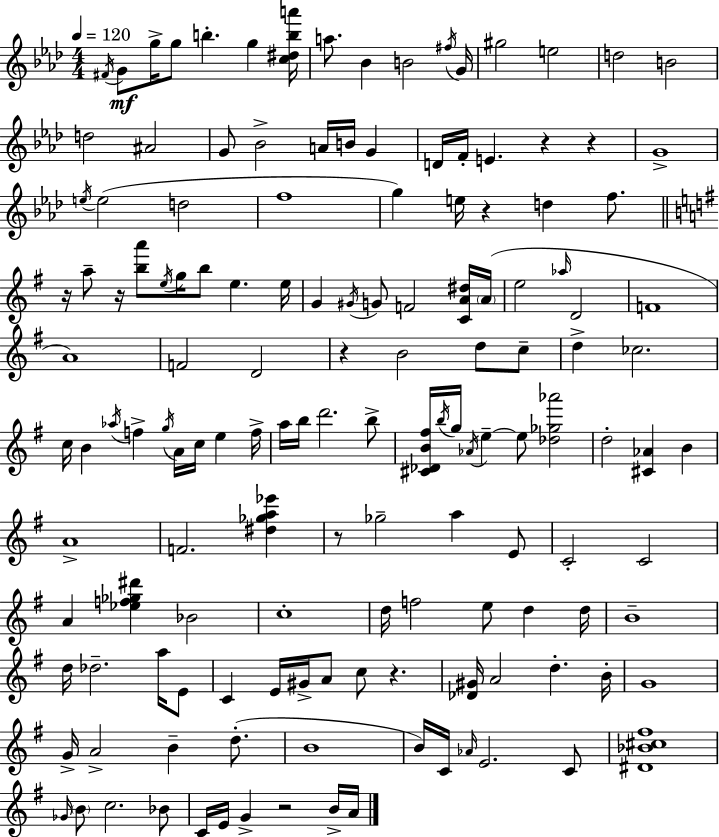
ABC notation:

X:1
T:
M:4/4
L:1/8
Q:1/4=120
K:Fm
{/^F/2} !mf!G !accent!g/2 g .=b3 g2 [c^d=b=a']/2 | =a3/2 B2 =B4 {/^f/2} G/2 | ^g4 =e4 | =d4 =B4 |
=d4 ^A4 | G !accent!B4 =A/2 =B/2 G2 | =D/2 .F/2 =E3 z2 z2 | !accent!G8 |
{/=e/2} (=e4 =d4 | f8 | g2) =e/2 z2 =d2 f3/2 ||
K:G
z/2 !tenuto!a z/2 [ba'] {/e/2} g/2 b e3 e/2 | G2 {/^G/2} =G =F4 [CA^d]/2 (A/2 | e4 {_a/2} D4 | =F8 |
A8) | =F4 D4 | z2 B4 d !tenuto!c | !accent!d2 _c6 |
c/2 B2 {/_a/2} !accent!=f2 {/g/2} =A/2 c/2 e2 !accent!=f/2 | a/2 b/2 d'6 !accent!b | [^C_DBf]/2 {/b/2} g/2 {/_A/2} !tenuto!e2- e [_d_g_a']4 | .d4 [^C_A]2 B2 |
!accent!A8 | =F6 [^d_ga_e']2 | z !tenuto!_g4 a2 E | .C4 C4 |
A2 [_e=f_g^d']2 _B4 | .c8 | d/2 =f4 e d2 d/2 | !tenuto!B8 |
d/2 !tenuto!_d6 a/2 E | C2 E/2 !accent!^G/2 A c z3 | [_D^G]/2 A4 .=d3 .B/2 | G8 |
!accent!G/2 !accent!A4 !tenuto!B2 (.d3/2 | B8 | B/2) C/2 {_A/2} E6 C | [^D_B^cf]8 |
{_G/2} B c6 _B | C/2 E/2 !accent!G2 z4 !accent!B/2 A/2 |]